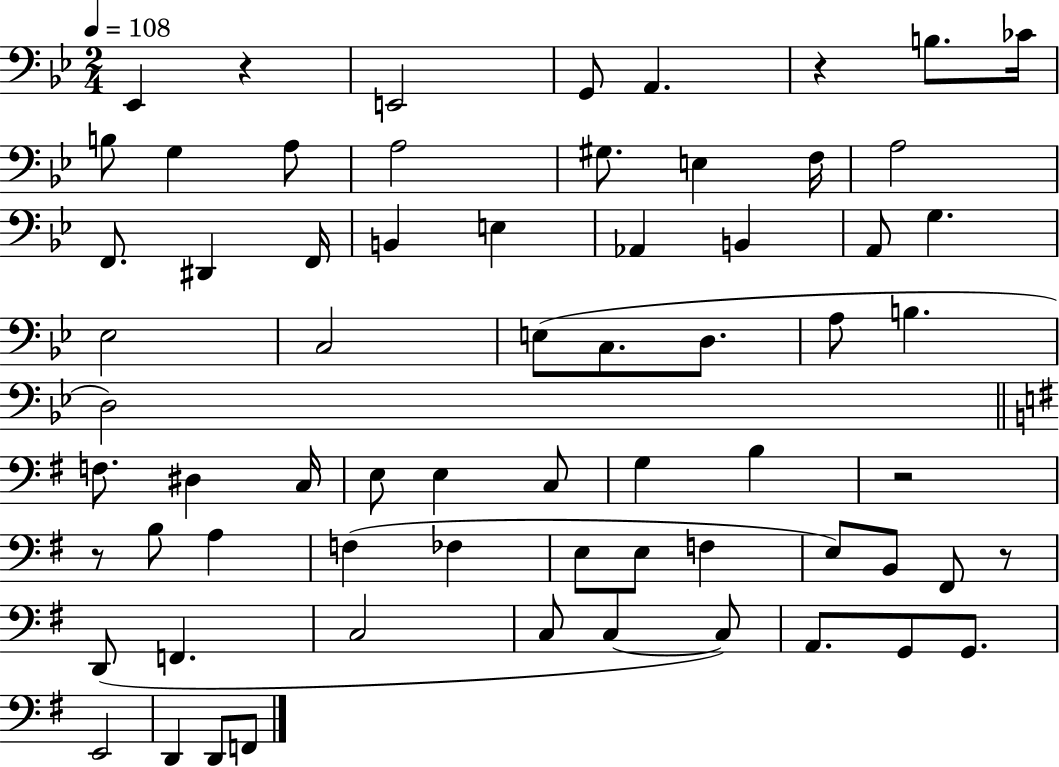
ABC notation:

X:1
T:
M:2/4
L:1/8
Q:1/4=108
K:Bb clef=bass
E,,2 z2 | =E,,4 | G,, A,,3 | z2 =B,3/2 _C/2 |
=B, G,2 A, | A,4 | ^G,3/2 =E,2 F,/2 | A,4 |
F,,3/2 ^D,,2 F,,/2 | =B,,2 =E,2 | _A,,2 =B,,2 | A,, G,3 |
E,4 | C,4 | (=E, C,3/2 D,3/2 | A, =B,3 |
D,4) ||
K:Em clef=bass
=F,3/2 ^D,2 C,/2 | E, E,2 C, | G,2 B,2 | z4 |
z B, A,2 | (=F,2 _F,2 | E, E, =F,2 | E,) B,, F,, z |
(D,, =F,,3 | C,4 | C, C,2- C,) | A,,3/2 G,, G,,3/2 |
E,,4 | D,,2 D,, =F,, |]